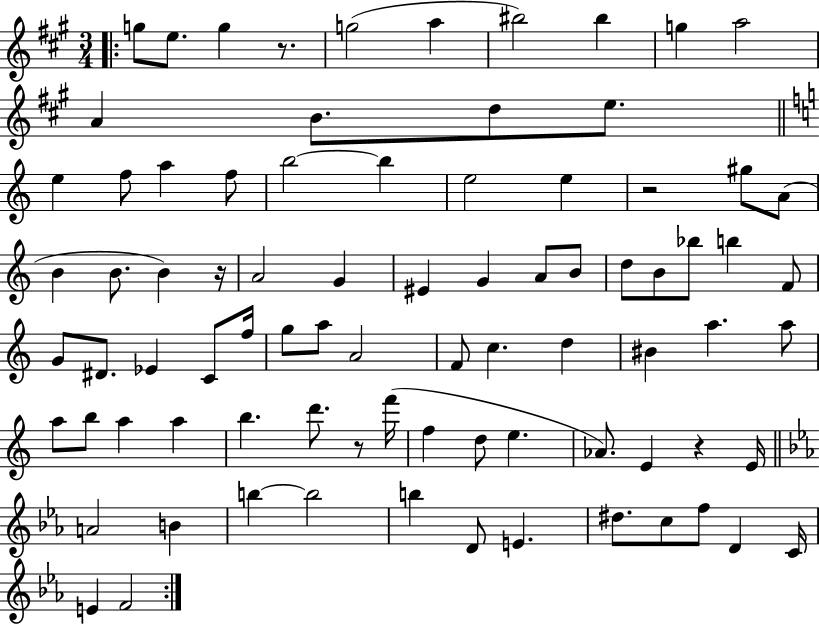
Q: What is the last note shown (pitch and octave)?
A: F4